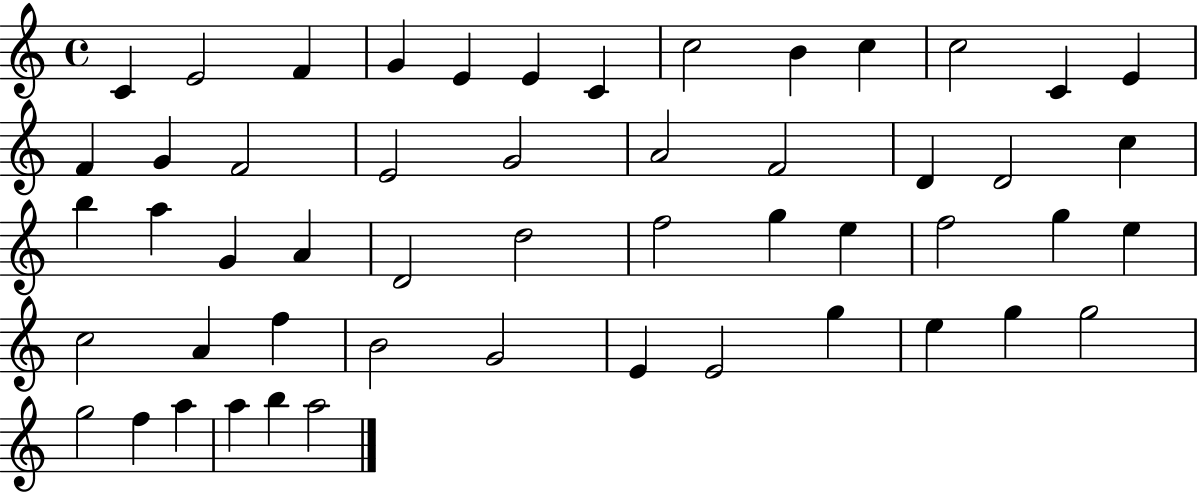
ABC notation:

X:1
T:
M:C
L:1/8
K:C
C2 E4 F2 | G2 E2 E2 C2 | c4 B2 c2 | c4 C2 E2 |
F2 G2 F4 | E4 G4 | A4 F4 | D2 D4 c2 |
b2 a2 G2 A2 | D4 d4 | f4 g2 e2 | f4 g2 e2 |
c4 A2 f2 | B4 G4 | E2 E4 g2 | e2 g2 g4 |
g4 f2 a2 | a2 b2 a4 |]